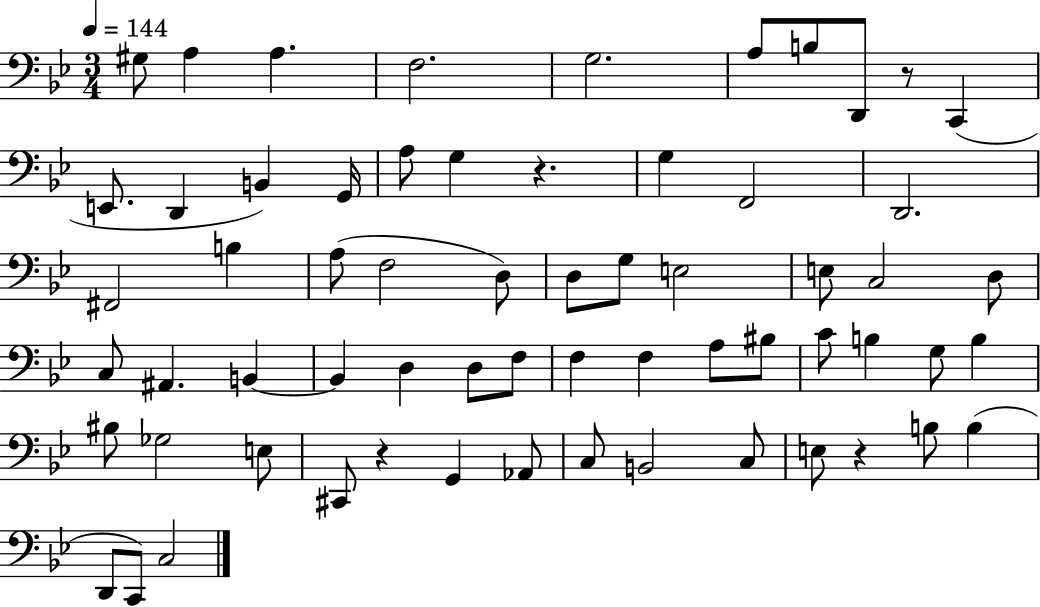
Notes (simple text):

G#3/e A3/q A3/q. F3/h. G3/h. A3/e B3/e D2/e R/e C2/q E2/e. D2/q B2/q G2/s A3/e G3/q R/q. G3/q F2/h D2/h. F#2/h B3/q A3/e F3/h D3/e D3/e G3/e E3/h E3/e C3/h D3/e C3/e A#2/q. B2/q B2/q D3/q D3/e F3/e F3/q F3/q A3/e B#3/e C4/e B3/q G3/e B3/q B#3/e Gb3/h E3/e C#2/e R/q G2/q Ab2/e C3/e B2/h C3/e E3/e R/q B3/e B3/q D2/e C2/e C3/h